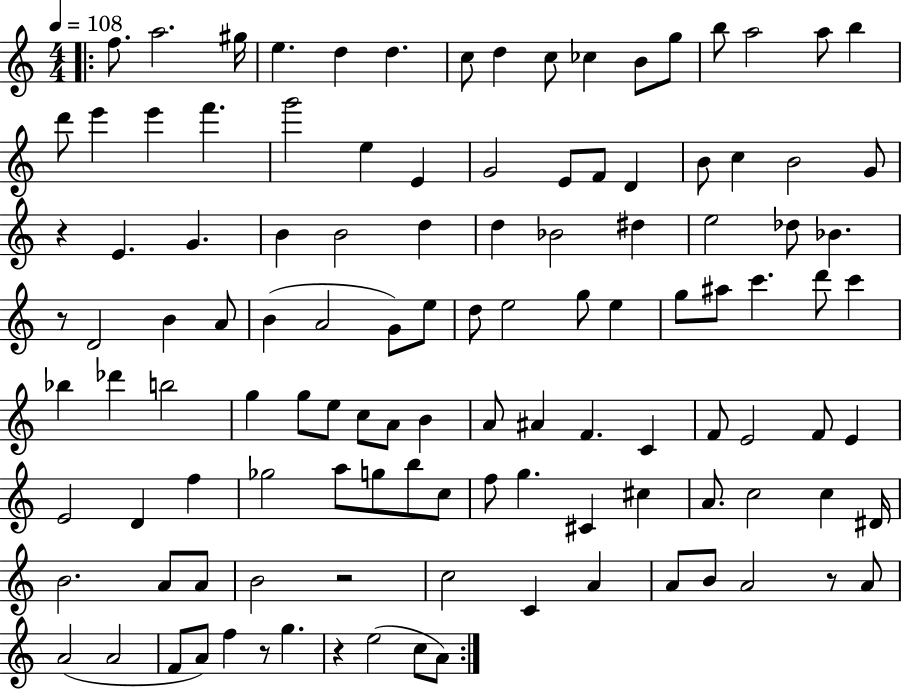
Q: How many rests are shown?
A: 6